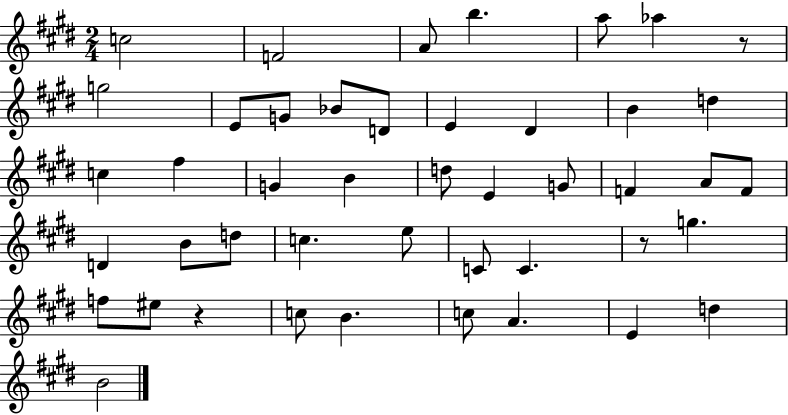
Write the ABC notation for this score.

X:1
T:
M:2/4
L:1/8
K:E
=c4 | =F4 | A b3 | a _a2 z |
=g4 | E =G _B =D | E2 D2 | B2 =d2 |
=c2 f2 | =G2 B2 | =d E2 =G | =F2 A =F |
=D2 B =d | =c3 e | =C =C3 | z =g3 |
=f ^e z2 | =c B3 | =c A3 | E2 =d2 |
B4 |]